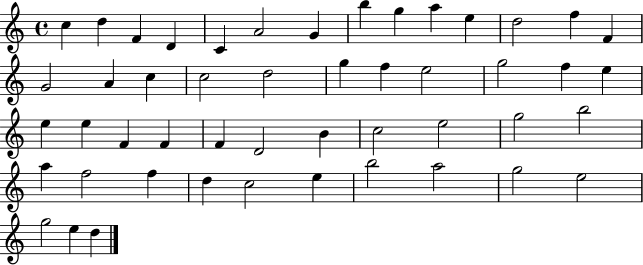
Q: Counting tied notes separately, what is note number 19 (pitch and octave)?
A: D5